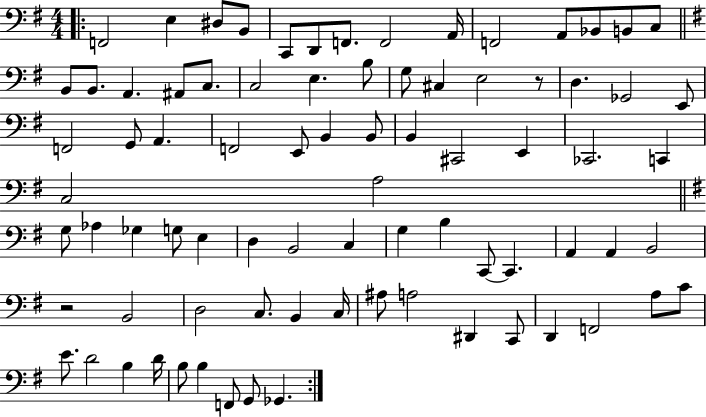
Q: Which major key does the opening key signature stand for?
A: G major